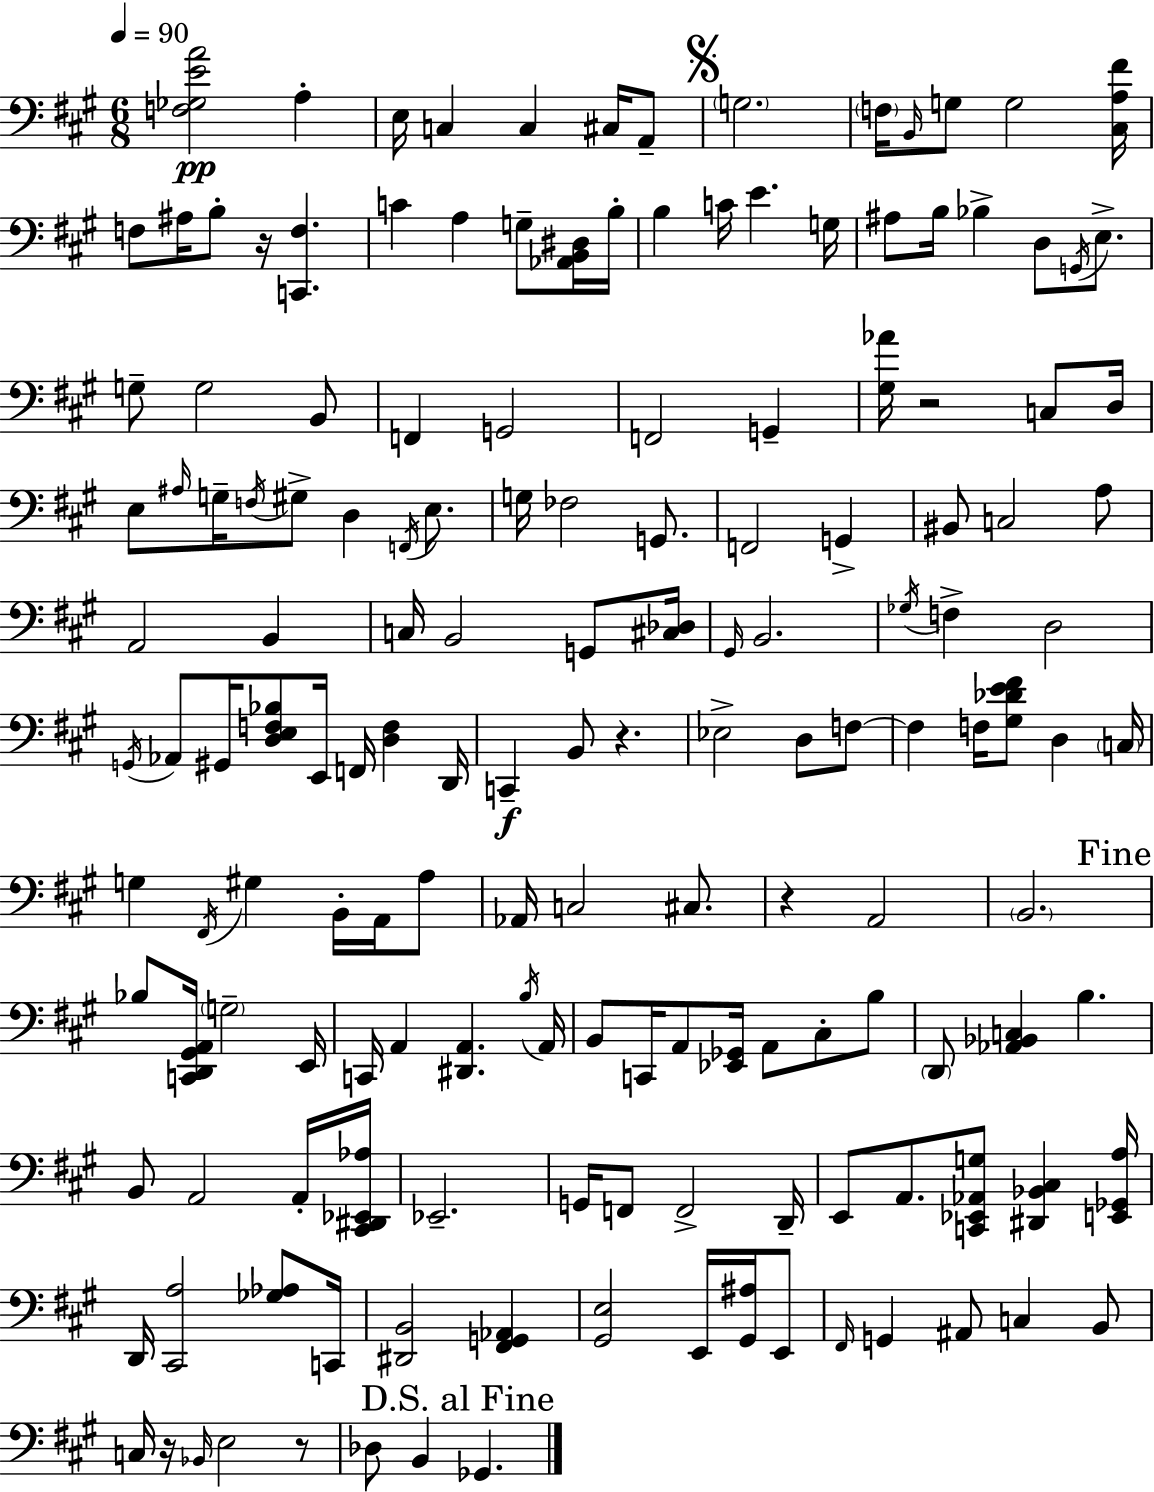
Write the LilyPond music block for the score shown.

{
  \clef bass
  \numericTimeSignature
  \time 6/8
  \key a \major
  \tempo 4 = 90
  <f ges e' a'>2\pp a4-. | e16 c4 c4 cis16 a,8-- | \mark \markup { \musicglyph "scripts.segno" } \parenthesize g2. | \parenthesize f16 \grace { b,16 } g8 g2 <cis a fis'>16 | \break f8 ais16 b8-. r16 <c, f>4. | c'4 a4 g8-- <aes, b, dis>16 b16-. | b4 c'16 e'4. g16 | ais8 b16 bes4-> d8 \acciaccatura { g,16 } e8.-> | \break g8-- g2 b,8 | f,4 g,2 | f,2 g,4-- | <gis aes'>16 r2 c8 d16 | \break e8 \grace { ais16 } g16-- \acciaccatura { f16 } gis8-> d4 \acciaccatura { f,16 } e8. | g16 fes2 g,8. | f,2 g,4-> | bis,8 c2 a8 | \break a,2 b,4 | c16 b,2 g,8 <cis des>16 | \grace { gis,16 } b,2. | \acciaccatura { ges16 } f4-> d2 | \break \acciaccatura { g,16 } aes,8 gis,16 <d e f bes>8 e,16 f,16 <d f>4 d,16 | c,4--\f b,8 r4. | ees2-> d8 f8~ | f4 f16 <gis des' e' fis'>8 d4 \parenthesize c16 | \break g4 \acciaccatura { fis,16 } gis4 b,16-. a,16 a8 | aes,16 c2 cis8. | r4 a,2 | \parenthesize b,2. | \break \once \override Score.RehearsalMark.break-visibility = #begin-of-line-invisible \once \override Score.RehearsalMark.self-alignment-X = #RIGHT \mark "Fine" bes8 <c, d, gis, a,>16 \parenthesize g2-- e,16 | c,16 a,4 <dis, a,>4. \acciaccatura { b16 } a,16 | b,8 c,16 a,8 <ees, ges,>16 a,8 cis8-. b8 | \parenthesize d,8 <aes, bes, c>4 b4. | \break b,8 a,2 a,16-. <cis, dis, ees, aes>16 | ees,2.-- | g,16 f,8 f,2-> d,16-- | e,8 a,8. <c, ees, aes, g>8 <dis, bes, cis>4 <e, ges, a>16 | \break d,16 <cis, a>2 <ges aes>8 c,16 | <dis, b,>2 <fis, g, aes,>4 | <gis, e>2 e,16 <gis, ais>16 e,8 | \grace { fis,16 } g,4 ais,8 c4 b,8 | \break c16 r16 \grace { bes,16 } e2 r8 | des8 b,4 ges,4. | \once \override Score.RehearsalMark.break-visibility = #begin-of-line-invisible \once \override Score.RehearsalMark.self-alignment-X = #RIGHT \mark "D.S. al Fine" \bar "|."
}